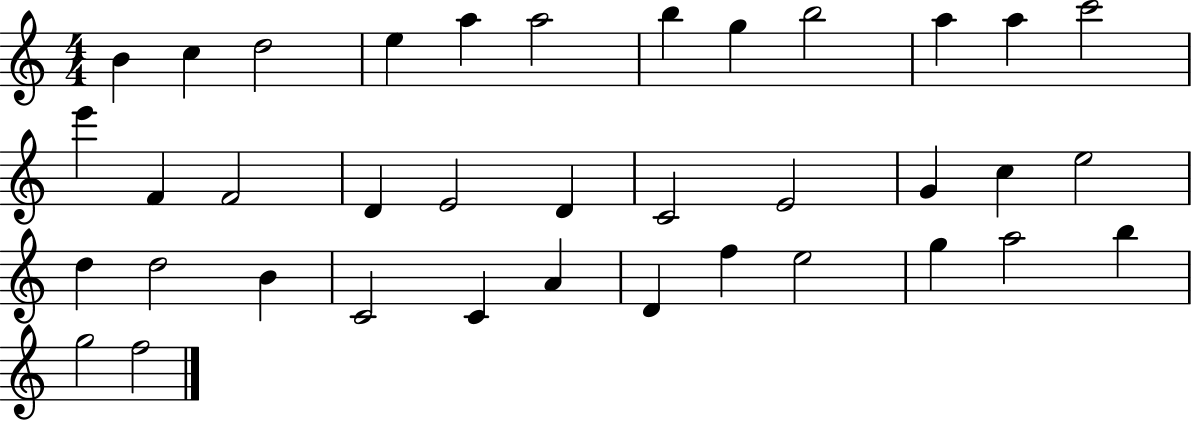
X:1
T:
M:4/4
L:1/8
K:C
B2 c2 d4 | e2 a2 a4 | b2 g2 b4 | a2 a2 c'4 |
e'2 F2 F4 | D2 E4 D2 | C4 E4 | G2 c2 e4 |
d2 d4 B2 | C4 C2 A2 | D2 f2 e4 | g2 a4 b2 |
g4 f4 |]